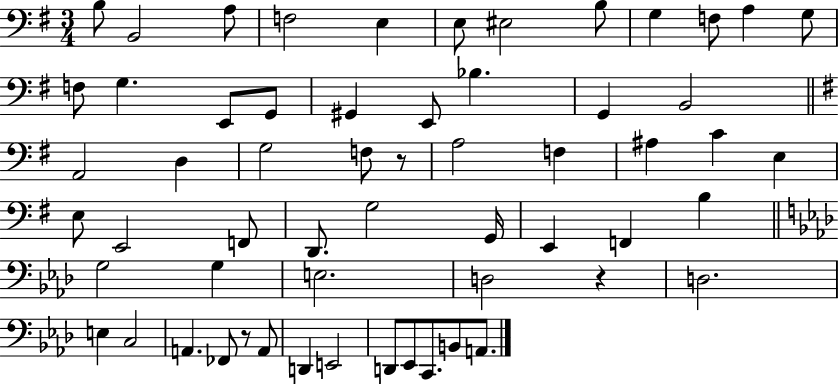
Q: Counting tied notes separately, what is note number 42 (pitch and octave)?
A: E3